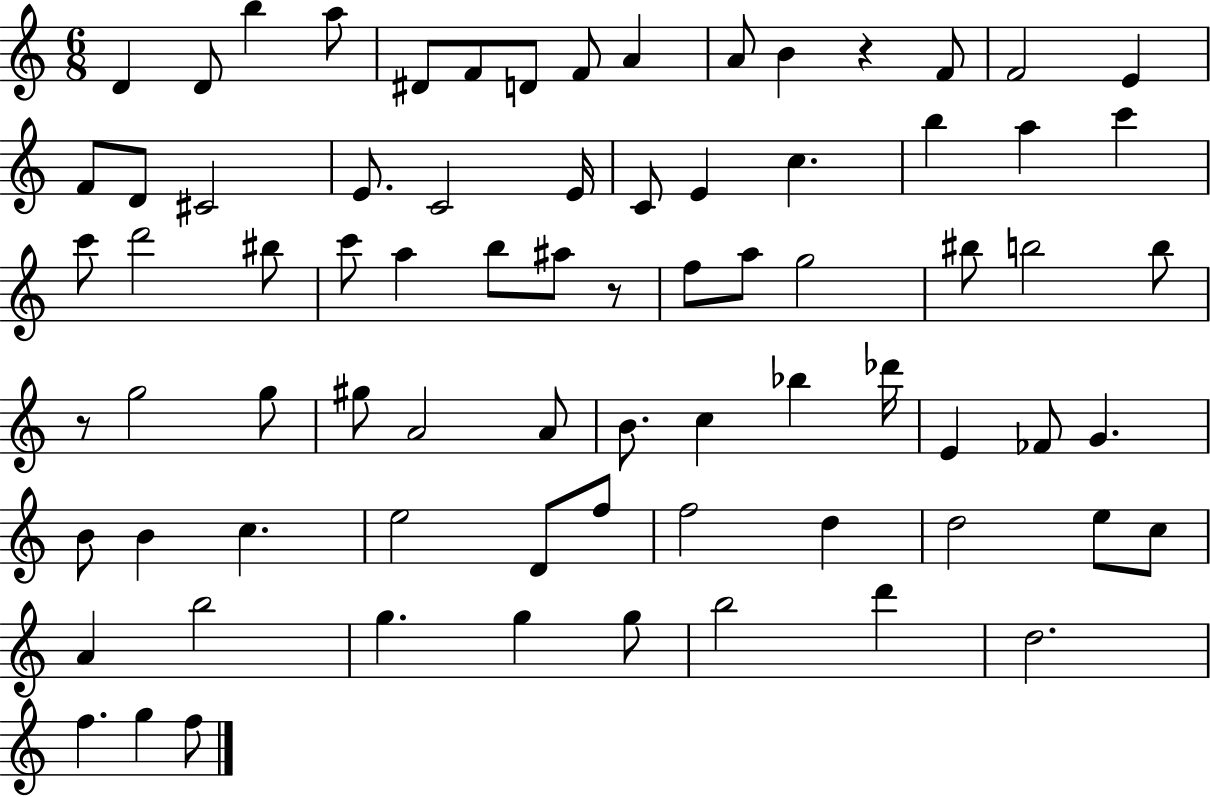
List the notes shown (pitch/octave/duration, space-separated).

D4/q D4/e B5/q A5/e D#4/e F4/e D4/e F4/e A4/q A4/e B4/q R/q F4/e F4/h E4/q F4/e D4/e C#4/h E4/e. C4/h E4/s C4/e E4/q C5/q. B5/q A5/q C6/q C6/e D6/h B#5/e C6/e A5/q B5/e A#5/e R/e F5/e A5/e G5/h B#5/e B5/h B5/e R/e G5/h G5/e G#5/e A4/h A4/e B4/e. C5/q Bb5/q Db6/s E4/q Fb4/e G4/q. B4/e B4/q C5/q. E5/h D4/e F5/e F5/h D5/q D5/h E5/e C5/e A4/q B5/h G5/q. G5/q G5/e B5/h D6/q D5/h. F5/q. G5/q F5/e